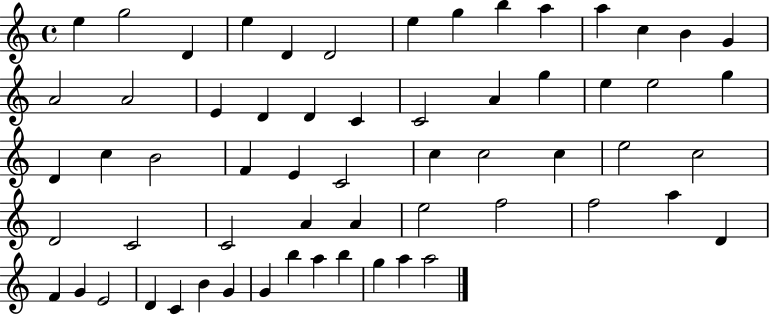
{
  \clef treble
  \time 4/4
  \defaultTimeSignature
  \key c \major
  e''4 g''2 d'4 | e''4 d'4 d'2 | e''4 g''4 b''4 a''4 | a''4 c''4 b'4 g'4 | \break a'2 a'2 | e'4 d'4 d'4 c'4 | c'2 a'4 g''4 | e''4 e''2 g''4 | \break d'4 c''4 b'2 | f'4 e'4 c'2 | c''4 c''2 c''4 | e''2 c''2 | \break d'2 c'2 | c'2 a'4 a'4 | e''2 f''2 | f''2 a''4 d'4 | \break f'4 g'4 e'2 | d'4 c'4 b'4 g'4 | g'4 b''4 a''4 b''4 | g''4 a''4 a''2 | \break \bar "|."
}